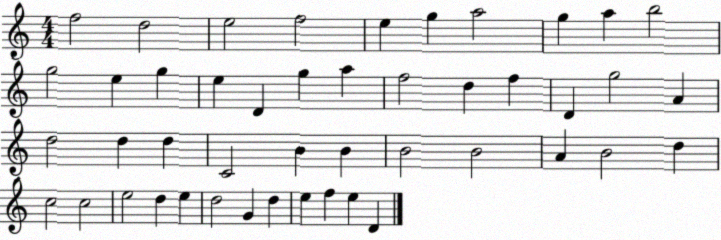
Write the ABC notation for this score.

X:1
T:
M:4/4
L:1/8
K:C
f4 d4 | e4 f4 | e2 g2 a4 | g2 a2 b4 |
g4 e2 g2 | e2 D2 g2 a2 | f4 d2 f2 | D2 g4 A2 |
d4 d2 d2 | C4 B2 B2 | B4 B4 | A2 B4 d2 |
c4 c4 | e4 d2 e2 | d4 G2 d2 | e2 f2 e2 D2 |]